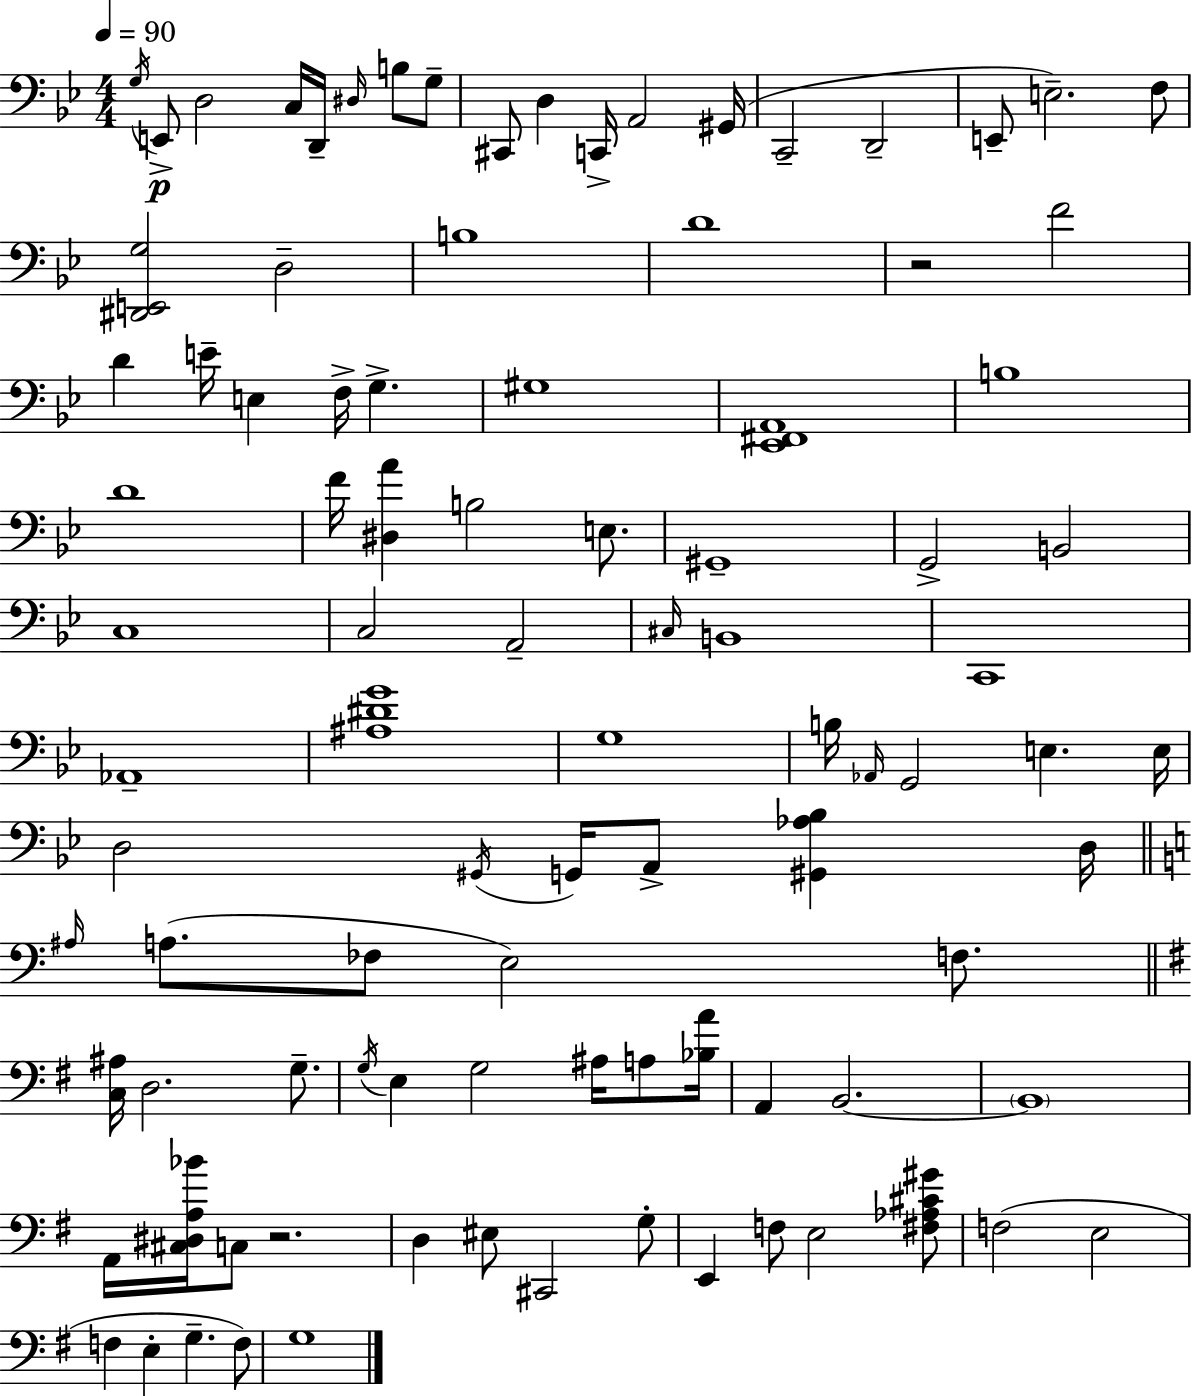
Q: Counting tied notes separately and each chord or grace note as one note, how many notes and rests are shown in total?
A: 96